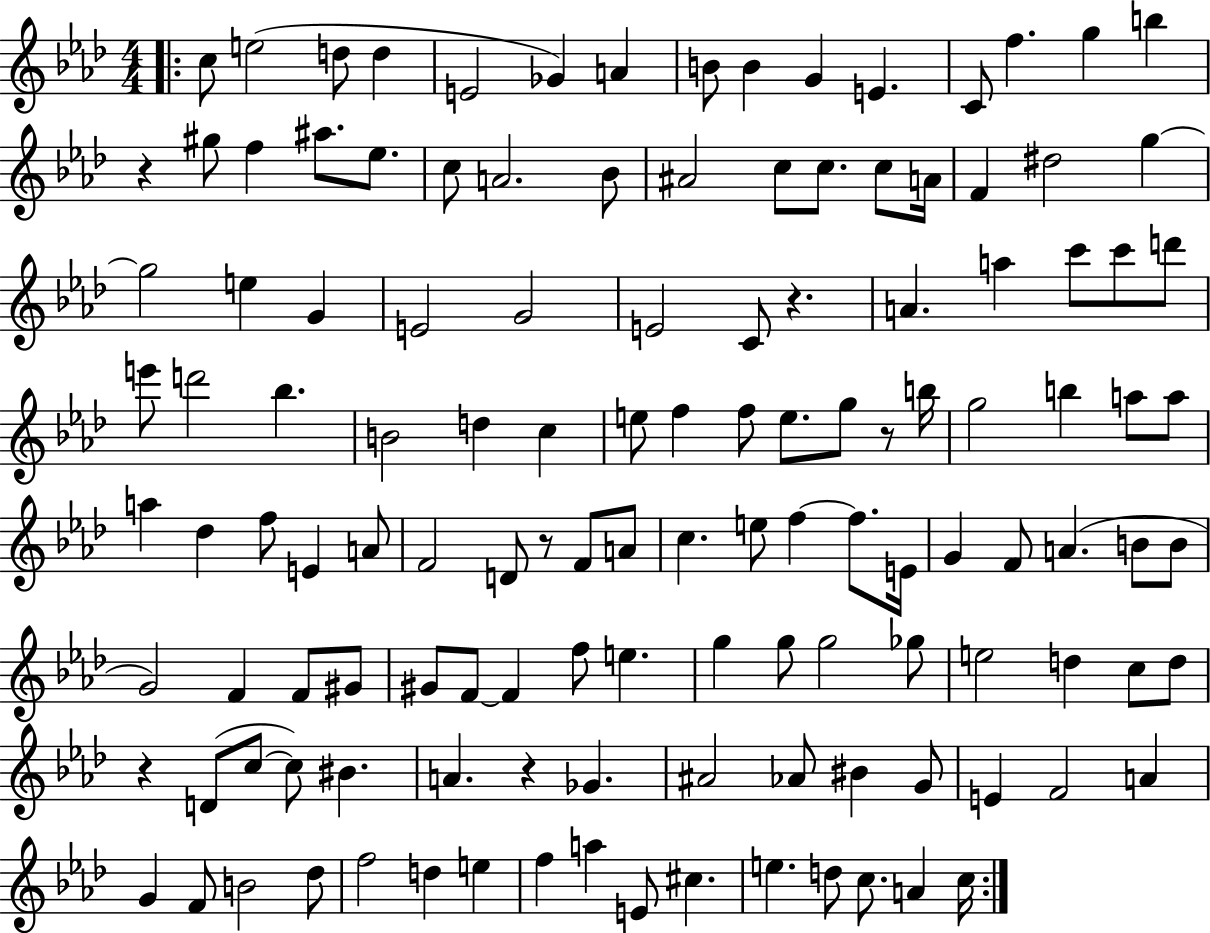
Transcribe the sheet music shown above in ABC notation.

X:1
T:
M:4/4
L:1/8
K:Ab
|: c (=e4 =d =d2 | =E4 _G2) =A2 | =B =B2 G2 =E3 | C f3 g2 =b2 |
z2 ^g f2 ^a3/2 e3/2 | c =A6 B | ^A4 c c3/2 c =A/2 | F2 ^d4 g2- |
g4 =e2 G2 | =E4 G4 | =E4 C z3 | =A3 =a2 c' c' =d' |
=e' =d'4 b3 | =B4 =d2 c2 | =e f2 f =e3/2 g z =b/2 | g4 =b2 =a =a |
=a2 d2 f =E2 =A | F4 =D z F =A | c3 =e f2- f3/2 =E/2 | G2 F (=A3 =B =B |
G4) F2 F ^G | ^G F- F2 f =e3 | g2 g g4 _g | =e4 =d2 c =d |
z2 (=D c- c) ^B3 | =A3 z2 _G3 | ^A4 _A ^B2 G | =E2 F4 =A2 |
G2 F =B4 d | f4 =d2 =e2 | f2 =a2 =E ^c3 | =e3 =d c3/2 =A2 c/2 :|